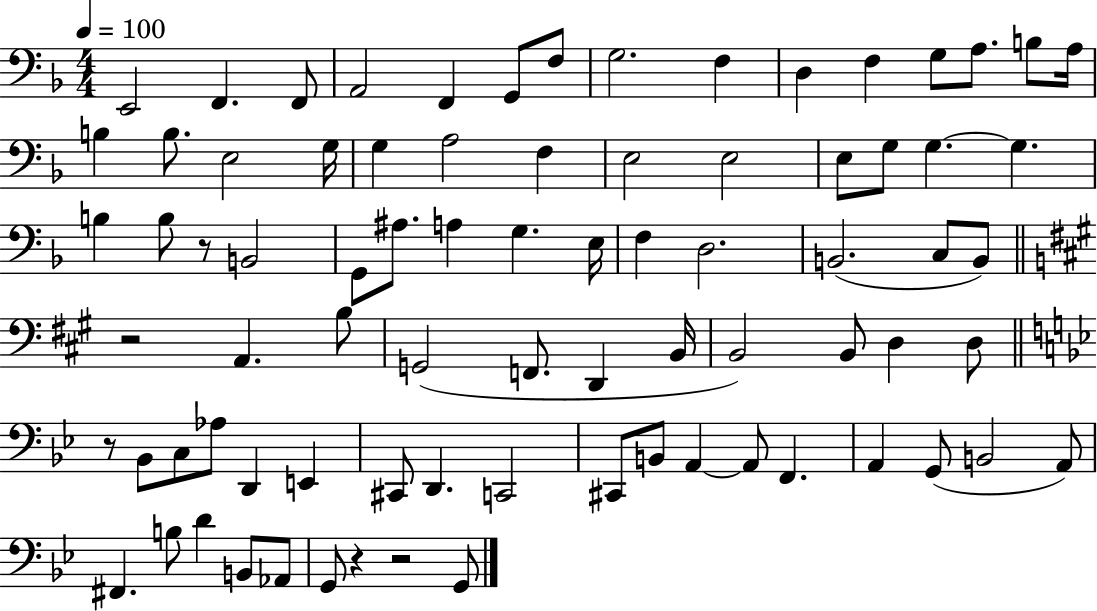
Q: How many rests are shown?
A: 5